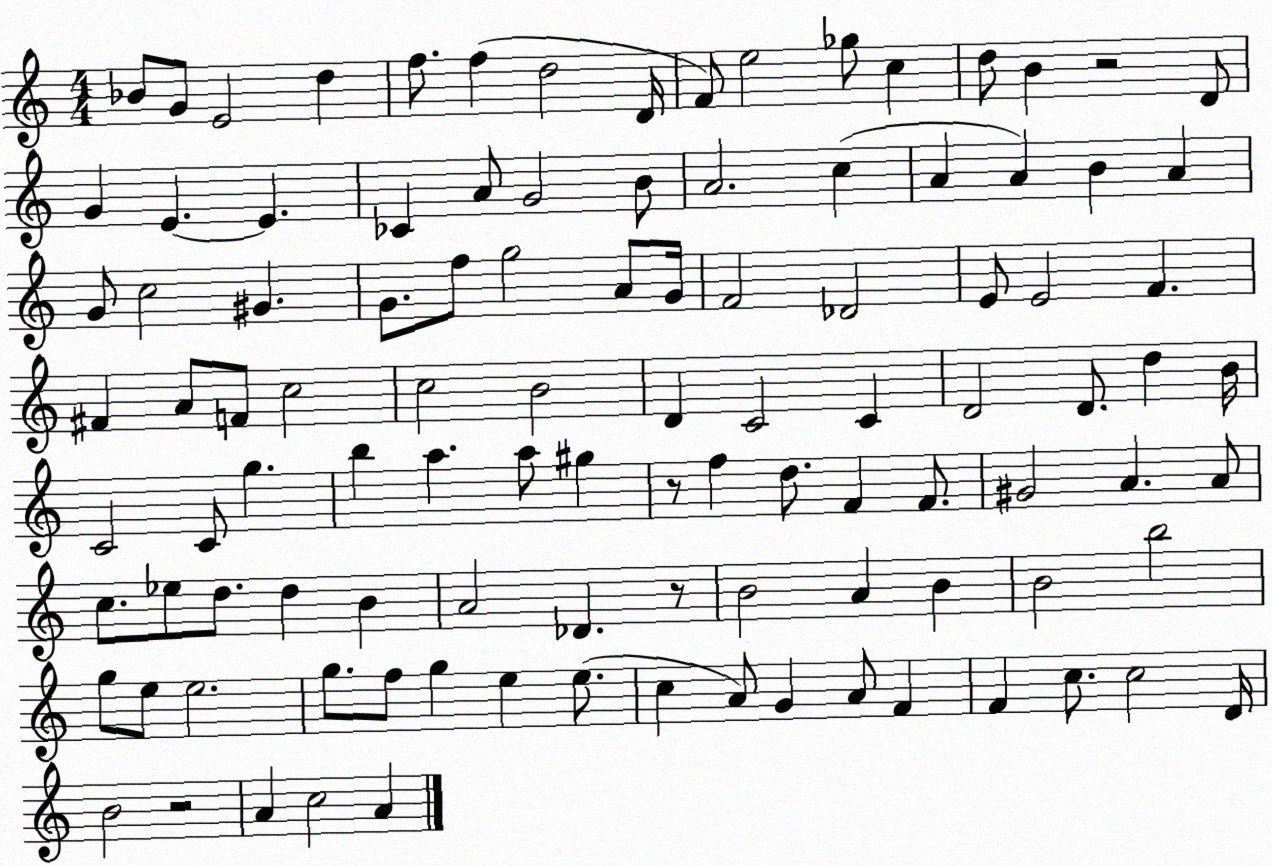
X:1
T:
M:4/4
L:1/8
K:C
_B G E4 d2 | f3/2 (f2 d4 D/2 | F) e4 _g c2 | d B2 z4 D |
G2 E3- E3 | _C2 A G4 B | A6 (c2 | A2 A2) B2 A2 |
G c4 ^G3 | G3/2 f g4 A G/2 | F4 _D4 | E E4 F3 |
^F2 A =F c4 | c4 B4 | D2 C4 C2 | D4 D3/2 d2 B/2 |
C4 C g3 | b2 a3 a ^g2 | z f2 d3/2 F2 F3/2 | ^G4 A3 A |
c3/2 _e d3/2 d2 B2 | A4 _D3 z | B4 A2 B2 | B4 b4 |
g e e6 | g3/2 f g2 e2 (e3/2 | c2 A) G2 A F2 | F2 c3/2 c4 D/2 |
B4 z4 | A2 c4 A2 |]